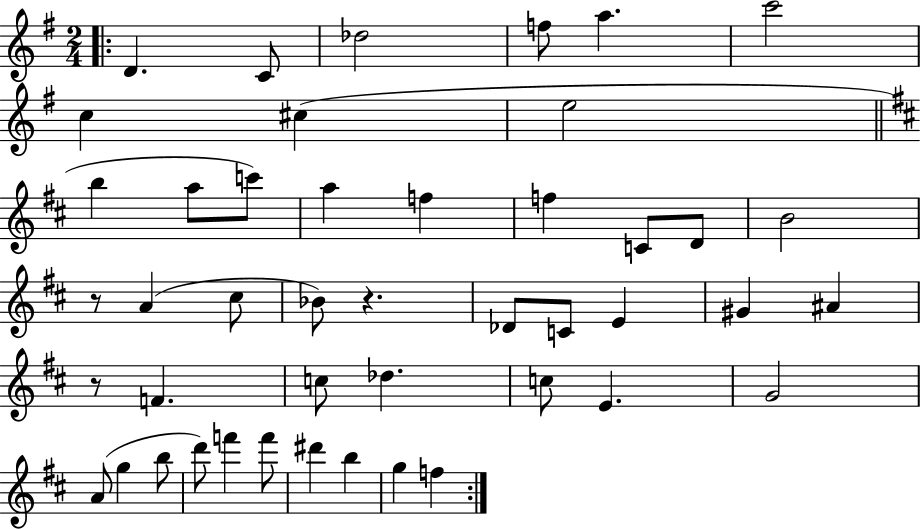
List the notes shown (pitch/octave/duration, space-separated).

D4/q. C4/e Db5/h F5/e A5/q. C6/h C5/q C#5/q E5/h B5/q A5/e C6/e A5/q F5/q F5/q C4/e D4/e B4/h R/e A4/q C#5/e Bb4/e R/q. Db4/e C4/e E4/q G#4/q A#4/q R/e F4/q. C5/e Db5/q. C5/e E4/q. G4/h A4/e G5/q B5/e D6/e F6/q F6/e D#6/q B5/q G5/q F5/q